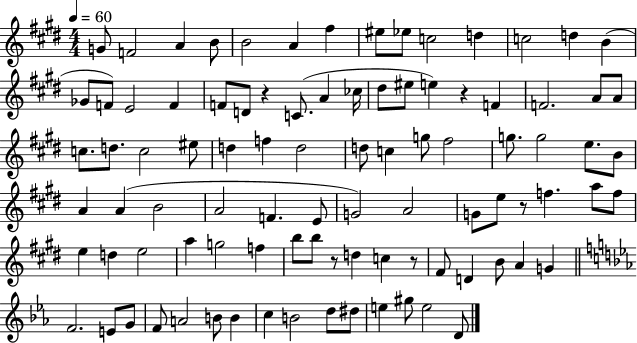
{
  \clef treble
  \numericTimeSignature
  \time 4/4
  \key e \major
  \tempo 4 = 60
  g'8 f'2 a'4 b'8 | b'2 a'4 fis''4 | eis''8 ees''8 c''2 d''4 | c''2 d''4 b'4( | \break ges'8 f'8) e'2 f'4 | f'8 d'8 r4 c'8.( a'4 ces''16 | dis''8 eis''8 e''4) r4 f'4 | f'2. a'8 a'8 | \break c''8. d''8. c''2 eis''8 | d''4 f''4 d''2 | d''8 c''4 g''8 fis''2 | g''8. g''2 e''8. b'8 | \break a'4 a'4( b'2 | a'2 f'4. e'8 | g'2) a'2 | g'8 e''8 r8 f''4. a''8 f''8 | \break e''4 d''4 e''2 | a''4 g''2 f''4 | b''8 b''8 r8 d''4 c''4 r8 | fis'8 d'4 b'8 a'4 g'4 | \break \bar "||" \break \key ees \major f'2. e'8 g'8 | f'8 a'2 b'8 b'4 | c''4 b'2 d''8 dis''8 | e''4 gis''8 e''2 d'8 | \break \bar "|."
}